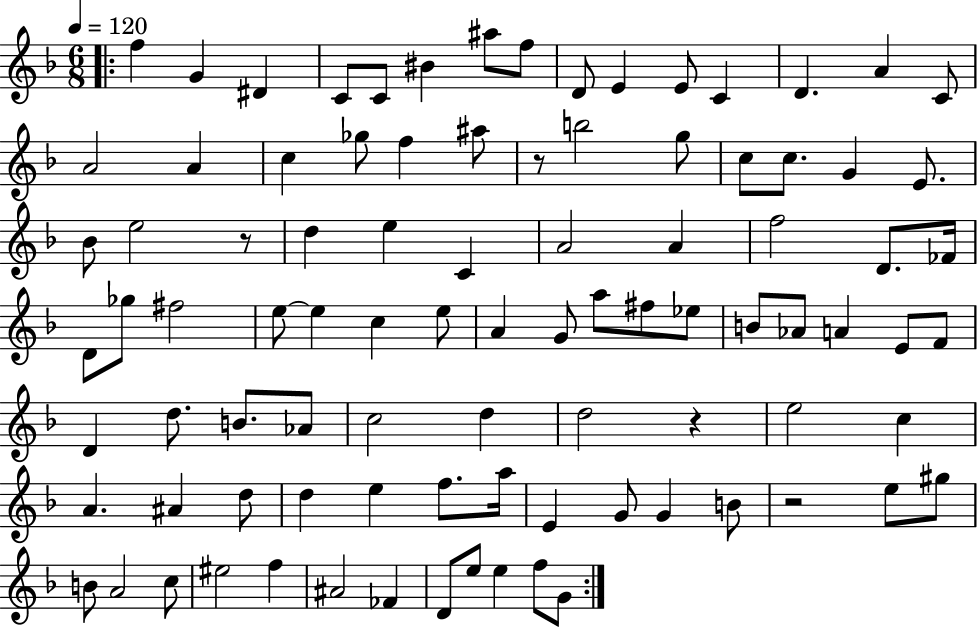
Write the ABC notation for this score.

X:1
T:
M:6/8
L:1/8
Q:1/4=120
K:F
|: f2 G2 ^D2 | C C ^B2 ^a f | D E2 E C2 | D3 A2 C |
A4 A2 | c2 _g f2 ^a | z =b4 g | c c3/2 G2 E3/2 |
B e4 z | d2 e2 C2 | A4 A2 | f4 D3/2 _F/2 |
D _g ^f4 | e- e2 c2 e | A2 G a ^f _e | =B _A =A2 E F |
D2 d3/2 =B3/2 _A | c4 d2 | d4 z2 | e4 c2 |
A3 ^A2 d | d2 e2 f3/2 a/2 | E2 G G2 =B | z4 e ^g |
=B A4 c | ^e4 f2 | ^A4 _F2 | D e e2 f G :|